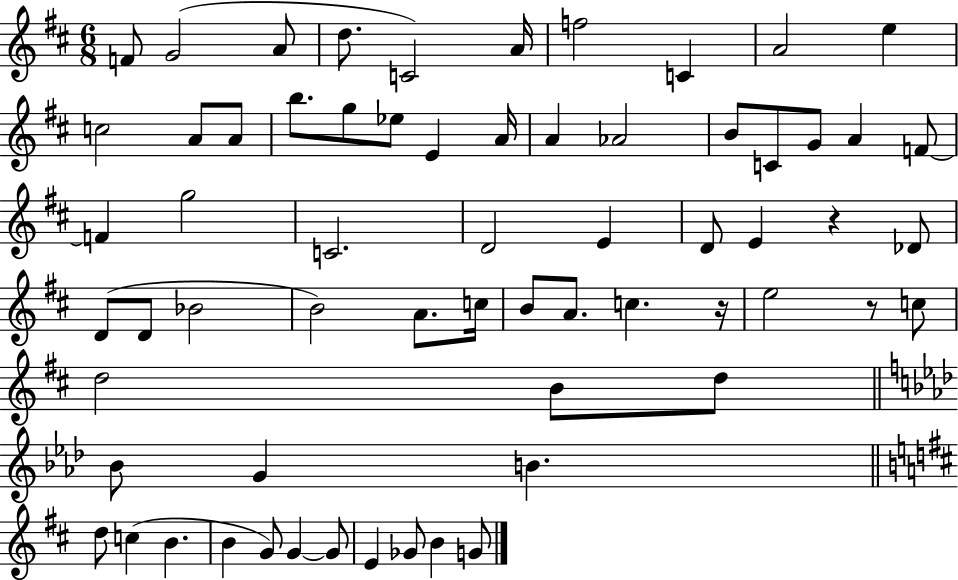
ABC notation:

X:1
T:
M:6/8
L:1/8
K:D
=F (G4 A | d3/2 =C4) A/2 | =f4 =C2 | A4 e2 |
=c4 A A | b3/2 g _e =E2 A/2 | A2 _A4 | B =C G A2 =F- |
=F2 g4 | =C6 | D4 E2 | D E2 z2 _D |
(D D _B4 | B4) A3/2 =c/2 | B A3/2 =c3 z/2 | e4 z =c |
d4 B d ||
K:Ab
B G2 =B3 ||
K:D
d (=c2 B3 | B2 G) G2- G | E2 _G B2 =G |]